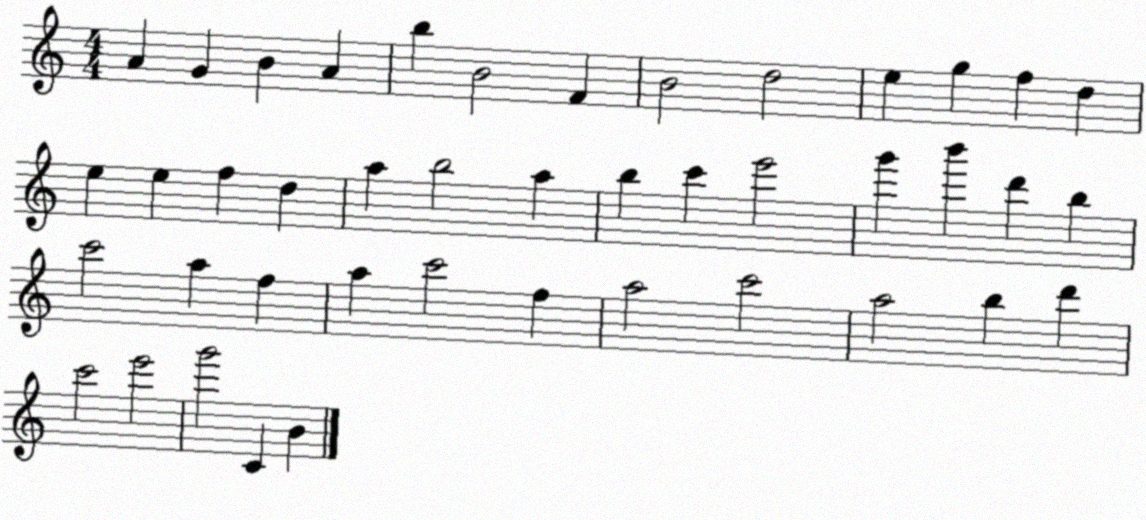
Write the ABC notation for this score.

X:1
T:
M:4/4
L:1/8
K:C
A2 G2 B2 A2 | b2 B4 F2 | B4 d4 | e2 g2 f2 d2 |
e2 e2 f2 d2 | a2 b4 a2 | b2 c'2 e'4 | g'2 b'2 d'2 b2 |
c'4 a2 f2 | a2 c'4 f2 | a4 c'4 | a4 b2 d'2 |
c'4 e'4 | g'4 C2 B2 |]